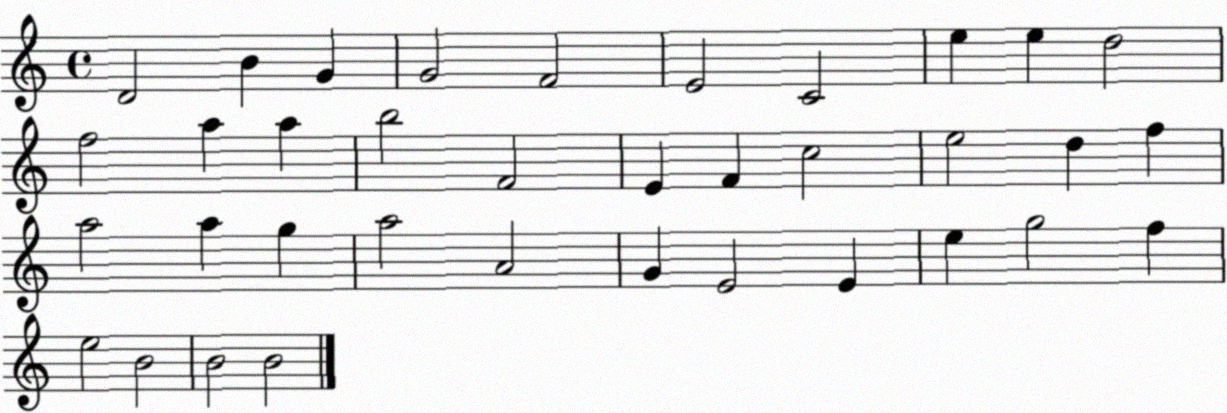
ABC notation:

X:1
T:
M:C
L:1/8
K:C
D4 B2 G2 | G4 F4 | E4 C4 | e2 e2 d4 |
f4 a2 a2 | b4 F4 | E2 F2 c4 | e4 d2 f2 |
a4 a2 g2 | a4 A4 | G2 E4 E2 | e2 g4 f2 |
e4 B4 | B4 B4 |]